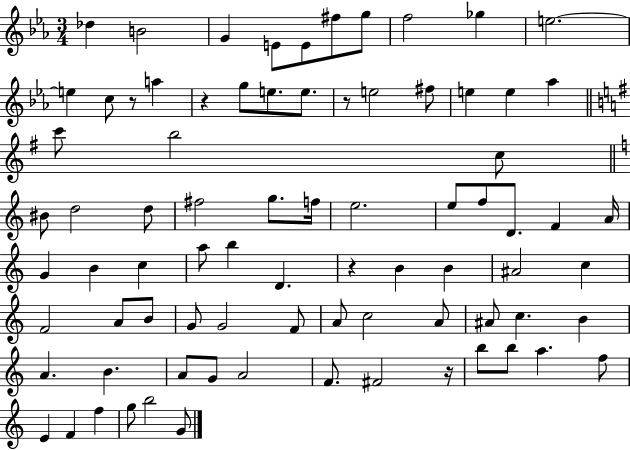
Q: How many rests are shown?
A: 5